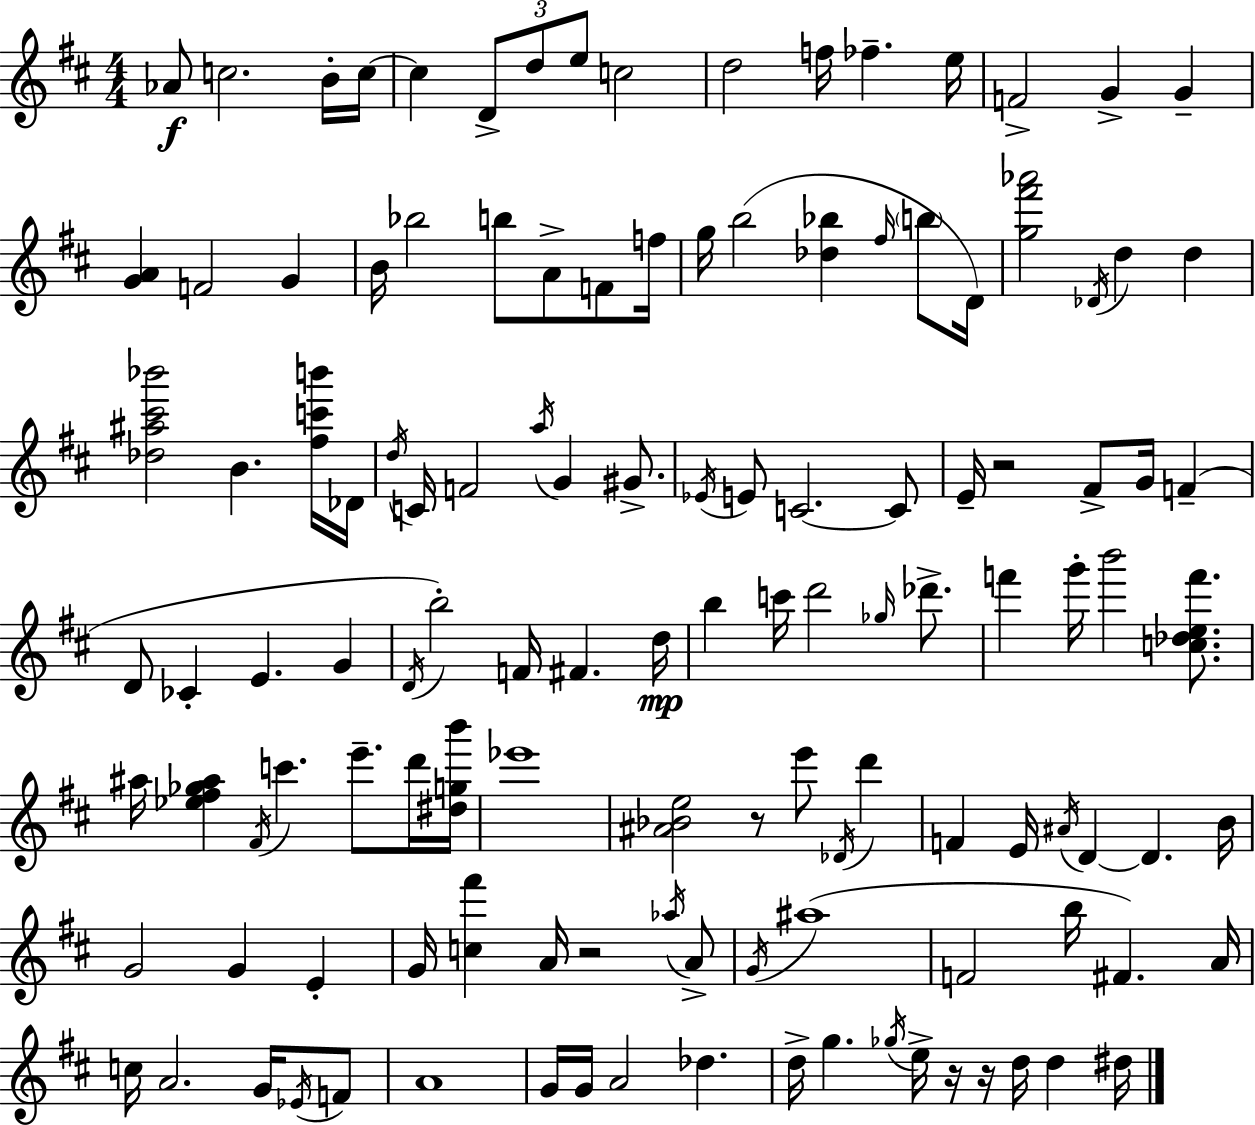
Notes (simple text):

Ab4/e C5/h. B4/s C5/s C5/q 3(D4/e D5/e E5/e) C5/h D5/h F5/s Fb5/q. E5/s F4/h G4/q G4/q [G4,A4]/q F4/h G4/q B4/s Bb5/h B5/e A4/e F4/e F5/s G5/s B5/h [Db5,Bb5]/q {F#5/s} B5/e D4/s [G5,F#6,Ab6]/h {Db4/s} D5/q D5/q [Db5,A#5,C#6,Bb6]/h B4/q. [F#5,C6,B6]/s Db4/s {D5/s} C4/s F4/h {A5/s} G4/q G#4/e. {Eb4/s} E4/e C4/h. C4/e E4/s R/h F#4/e G4/s F4/q D4/e Cb4/q E4/q. G4/q {D4/s} B5/h F4/s F#4/q. D5/s B5/q C6/s D6/h {Gb5/s} Db6/e. F6/q G6/s B6/h [C5,Db5,E5,F6]/e. A#5/s [Eb5,F#5,Gb5,A#5]/q {F#4/s} C6/q. E6/e. D6/s [D#5,G5,B6]/s Eb6/w [A#4,Bb4,E5]/h R/e E6/e {Db4/s} D6/q F4/q E4/s {A#4/s} D4/q D4/q. B4/s G4/h G4/q E4/q G4/s [C5,F#6]/q A4/s R/h {Ab5/s} A4/e {G4/s} A#5/w F4/h B5/s F#4/q. A4/s C5/s A4/h. G4/s {Eb4/s} F4/e A4/w G4/s G4/s A4/h Db5/q. D5/s G5/q. {Gb5/s} E5/s R/s R/s D5/s D5/q D#5/s